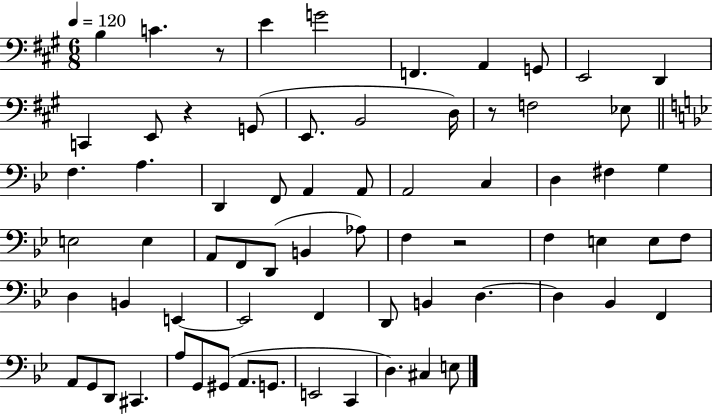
{
  \clef bass
  \numericTimeSignature
  \time 6/8
  \key a \major
  \tempo 4 = 120
  b4 c'4. r8 | e'4 g'2 | f,4. a,4 g,8 | e,2 d,4 | \break c,4 e,8 r4 g,8( | e,8. b,2 d16) | r8 f2 ees8 | \bar "||" \break \key bes \major f4. a4. | d,4 f,8 a,4 a,8 | a,2 c4 | d4 fis4 g4 | \break e2 e4 | a,8 f,8 d,8( b,4 aes8) | f4 r2 | f4 e4 e8 f8 | \break d4 b,4 e,4~ | e,2 f,4 | d,8 b,4 d4.~ | d4 bes,4 f,4 | \break a,8 g,8 d,8 cis,4. | a8 g,8 gis,8( a,8. g,8. | e,2 c,4 | d4.) cis4 e8 | \break \bar "|."
}